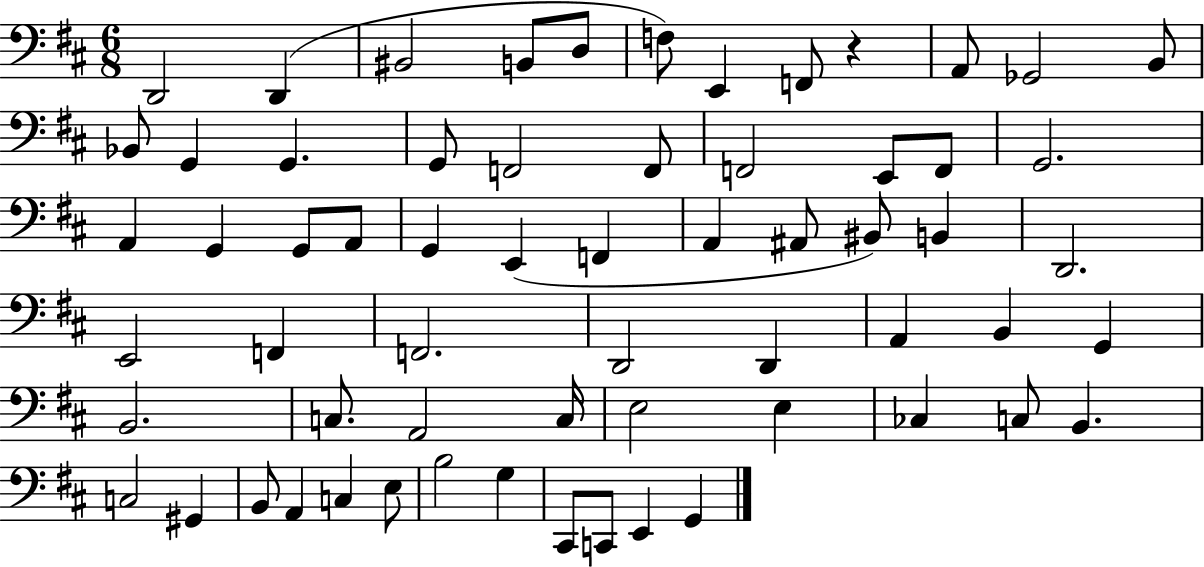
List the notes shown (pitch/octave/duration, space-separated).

D2/h D2/q B#2/h B2/e D3/e F3/e E2/q F2/e R/q A2/e Gb2/h B2/e Bb2/e G2/q G2/q. G2/e F2/h F2/e F2/h E2/e F2/e G2/h. A2/q G2/q G2/e A2/e G2/q E2/q F2/q A2/q A#2/e B#2/e B2/q D2/h. E2/h F2/q F2/h. D2/h D2/q A2/q B2/q G2/q B2/h. C3/e. A2/h C3/s E3/h E3/q Cb3/q C3/e B2/q. C3/h G#2/q B2/e A2/q C3/q E3/e B3/h G3/q C#2/e C2/e E2/q G2/q